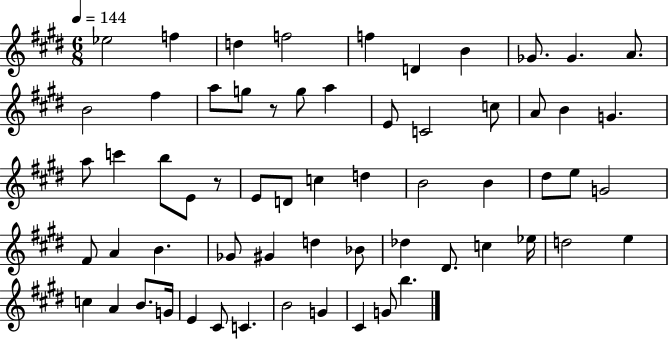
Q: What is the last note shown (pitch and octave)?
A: B5